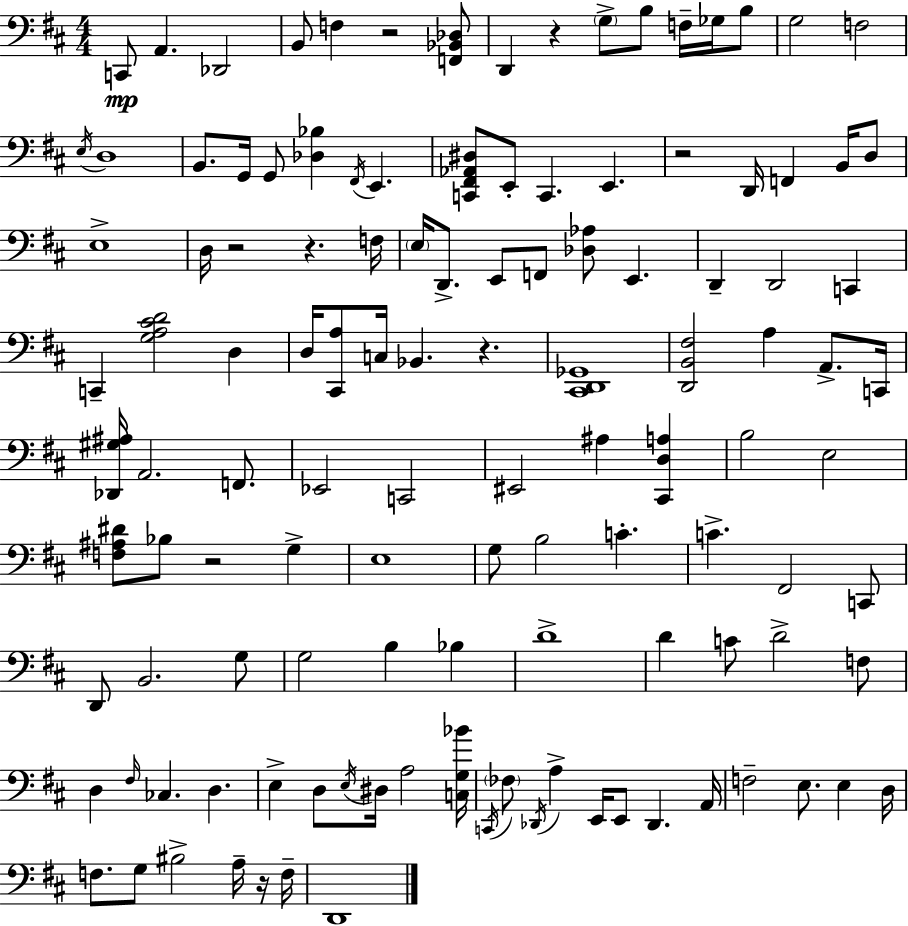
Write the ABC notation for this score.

X:1
T:
M:4/4
L:1/8
K:D clef=bass
!mp!=C,, A,,3 _D,,4 | B,, =F,2 z4 [=F,,_B,,_D,] | D,,2 z2 !accent!G, B, !tenuto!=F,/2 _G,/2 B, | G,4 =F,4 |
{/E,/2} D,8 | B,,3/2 G,,/2 G,, [_D,_B,]2 {/F,,/2} E,,3 | [=C,,F,,_A,,^D,] .E,, =C,,3 E,,3 | z4 D,,/2 =F,,2 B,,/2 D, |
!accent!E,8 | D,/2 z4 z3 =F,/2 | E,/2 !accent!D,,3/2 E,, =F,, [_D,_A,] E,,3 | !tenuto!D,,2 D,,4 =C,,2 |
!tenuto!=C,,2 [G,A,^CD]4 D,2 | D,/2 [C,,A,] =C,/2 _B,,3 z3 | [C,,D,,_G,,]8 | [D,,B,,F,]4 A,2 !accent!A,,3/2 =C,,/2 |
[_D,,^G,^A,]/2 =A,,6 =F,,3/2 | _E,,4 =C,,4 | ^E,,4 ^A,2 [C,,D,=A,]2 | B,4 E,4 |
[=F,^A,^D] _B, z4 !accent!G,2 | E,8 | G, B,4 .=C3 | !accent!=C3 F,,4 =C,, |
D,, B,,6 G, | G,4 B,2 _B,2 | !accent!D8 | D2 =C !accent!D4 =F, |
D,2 {F,/2} _C,3 D,3 | !accent!E,2 D, {/E,/2} ^D,/2 A,4 [=C,G,_B]/2 | {/=C,,/2} _F, {/_D,,/2} !accent!A,2 E,,/2 E,, _D,,3 A,,/2 | !tenuto!=F,4 E,3/2 E,2 D,/2 |
=F,3/2 G, !accent!^B,4 !tenuto!A,/2 z/2 !tenuto!=F,/2 | D,,8 |]